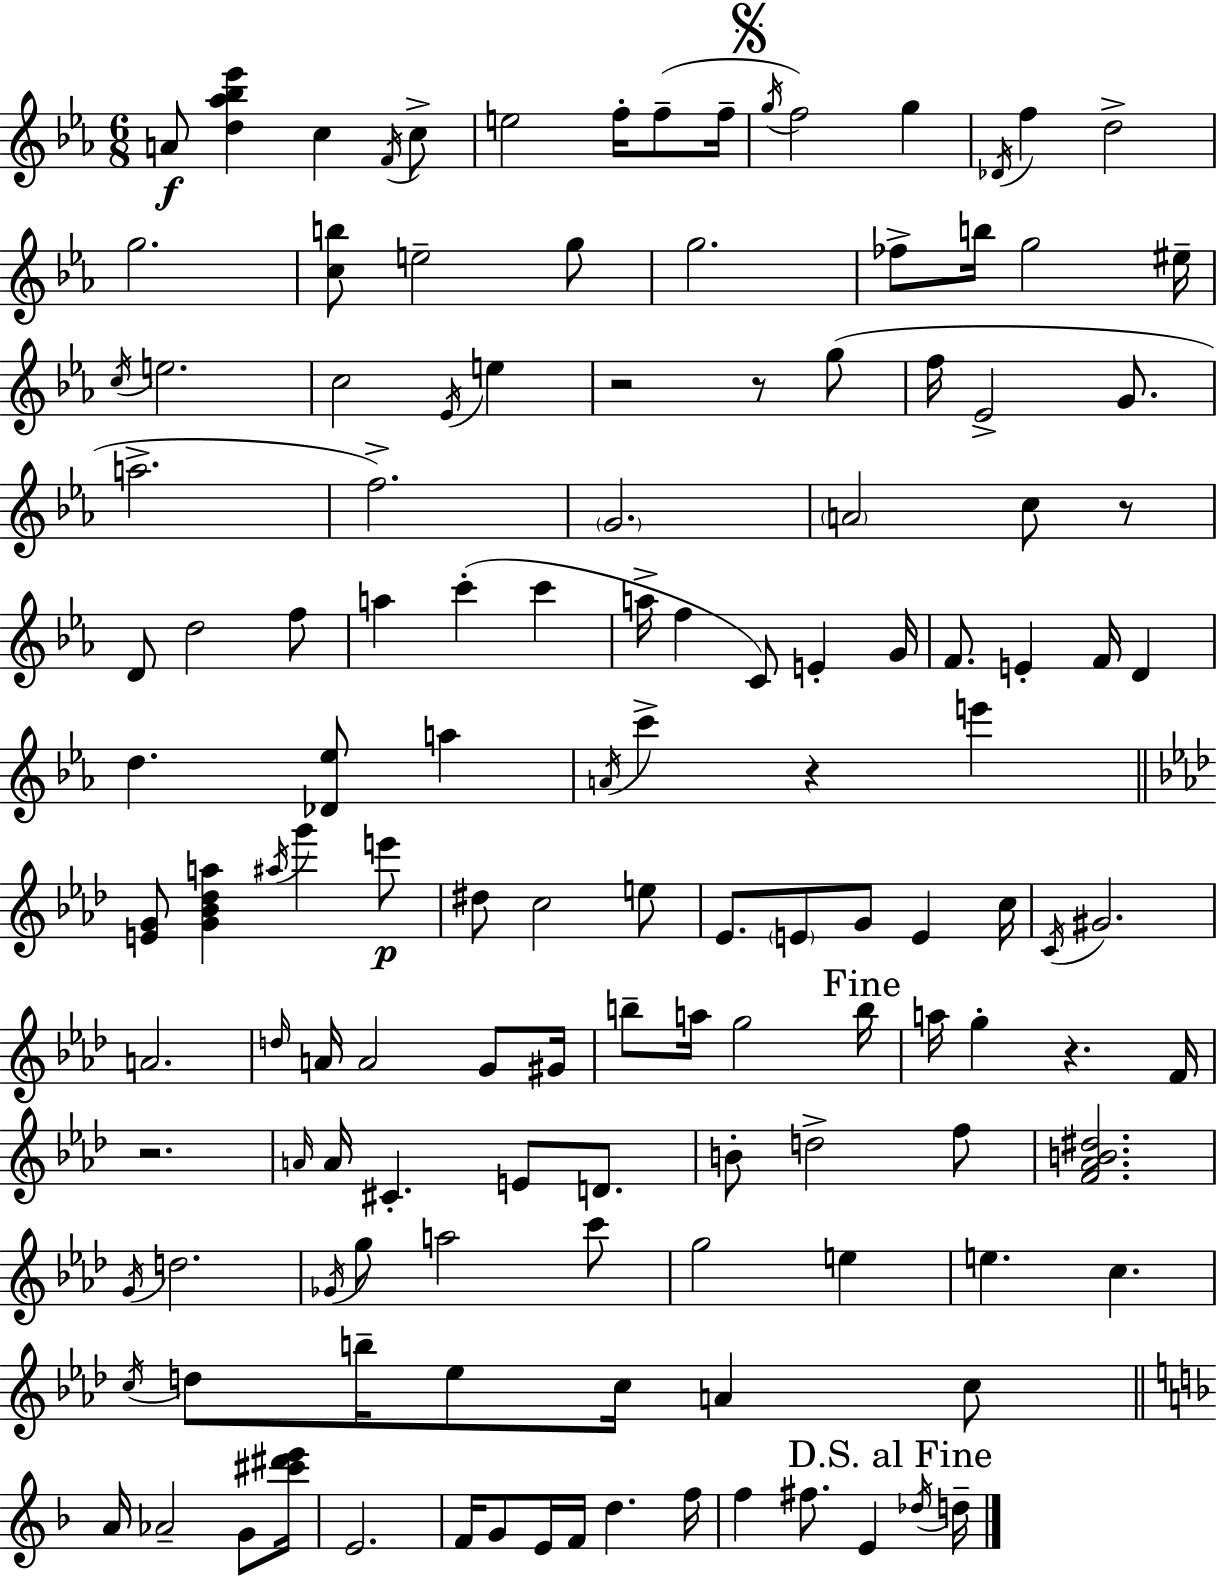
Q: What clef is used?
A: treble